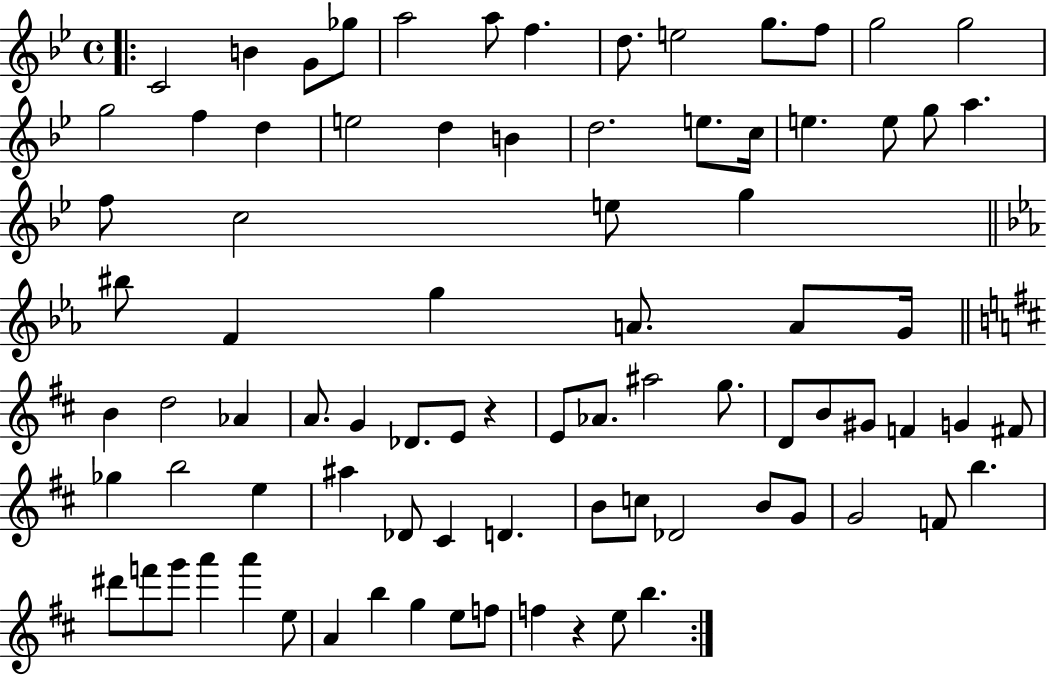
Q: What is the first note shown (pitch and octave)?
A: C4